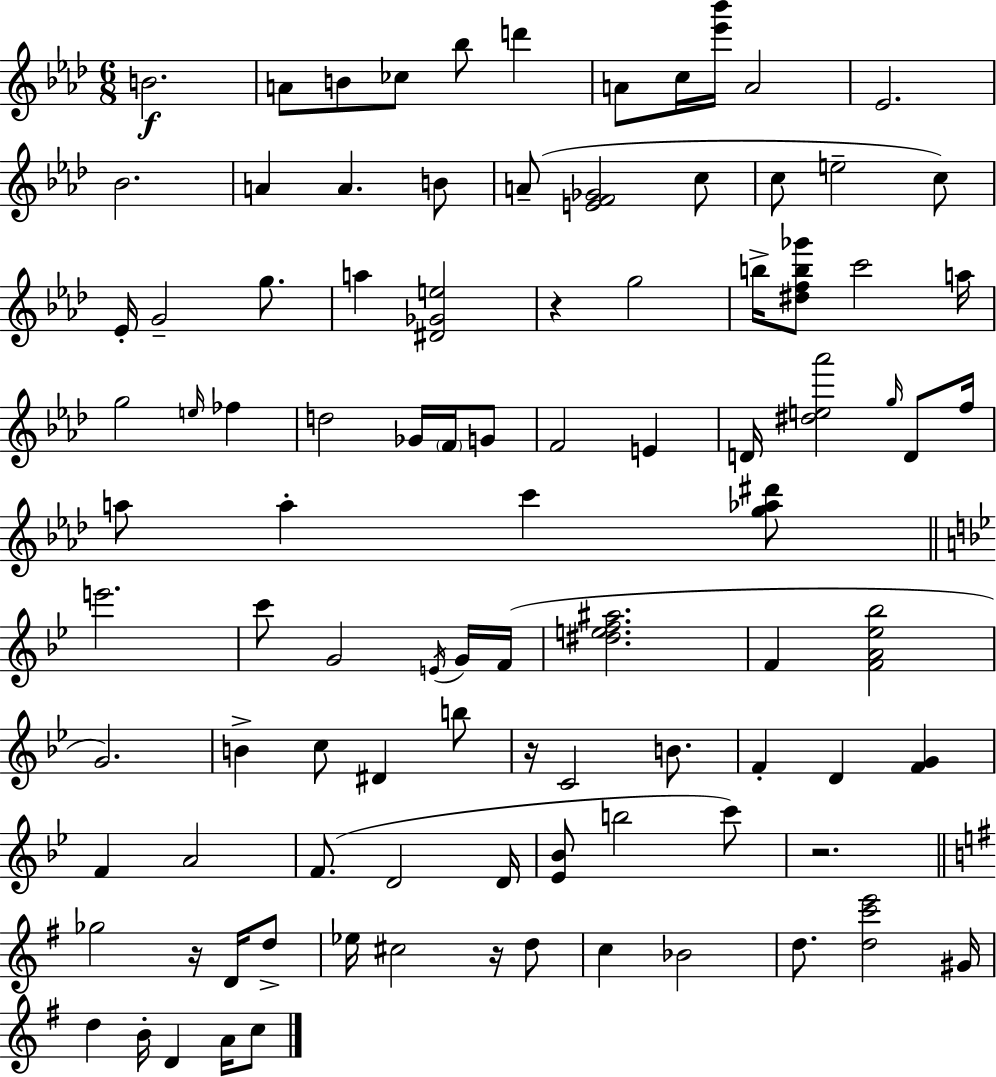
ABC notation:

X:1
T:
M:6/8
L:1/8
K:Fm
!f!=B6 | =A =B _c _b =d'2 | =A c/2 [e'b']/2 =A4 | E6 |
B6 | =A2 =A3 =B | (!tenuto!=A [=EF_G]4 c | c !tenuto!=e4 c) |
.E/2 !tenuto!G4 g3/2 | =a2 [^D_G=e]4 | z2 g4 | !accent!=b/2 [^df=b_g'] c'4 =a/2 |
g4 {=e/2} _f2 | =d4 _G/2 F/2 =G | F4 =E2 | =D/2 [^d=ea']4 {g/2} =D f/2 |
=a .=a2 c'2 [g_a^d'] ||
K:Gm
=e'6 | c' G4 {/=E/2} G/2 (F/2 | [^d=ef^a]6 | F2 [FAeb]4 |
G6) | !accent!=B2 c ^D2 =b | z/2 C4 =B3/2 | .F2 D2 [FG]2 |
F2 A4 | (F3/2 D4 D/2 | [EB] =b4 c') | z6 ||
K:G
_g4 z/2 D/2 !accent!d | _e/2 ^c4 z/2 d | c2 _B4 | d3/2 [dc'e']4 ^G/2 |
d2 .B/2 D2 A/2 c |]